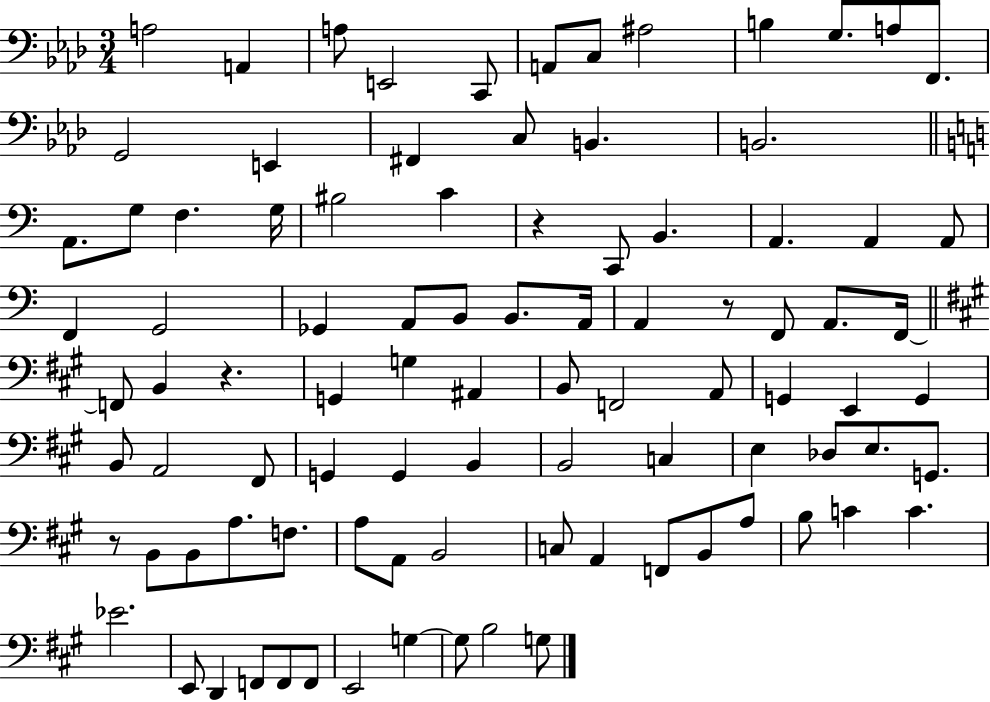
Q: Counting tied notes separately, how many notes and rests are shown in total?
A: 93